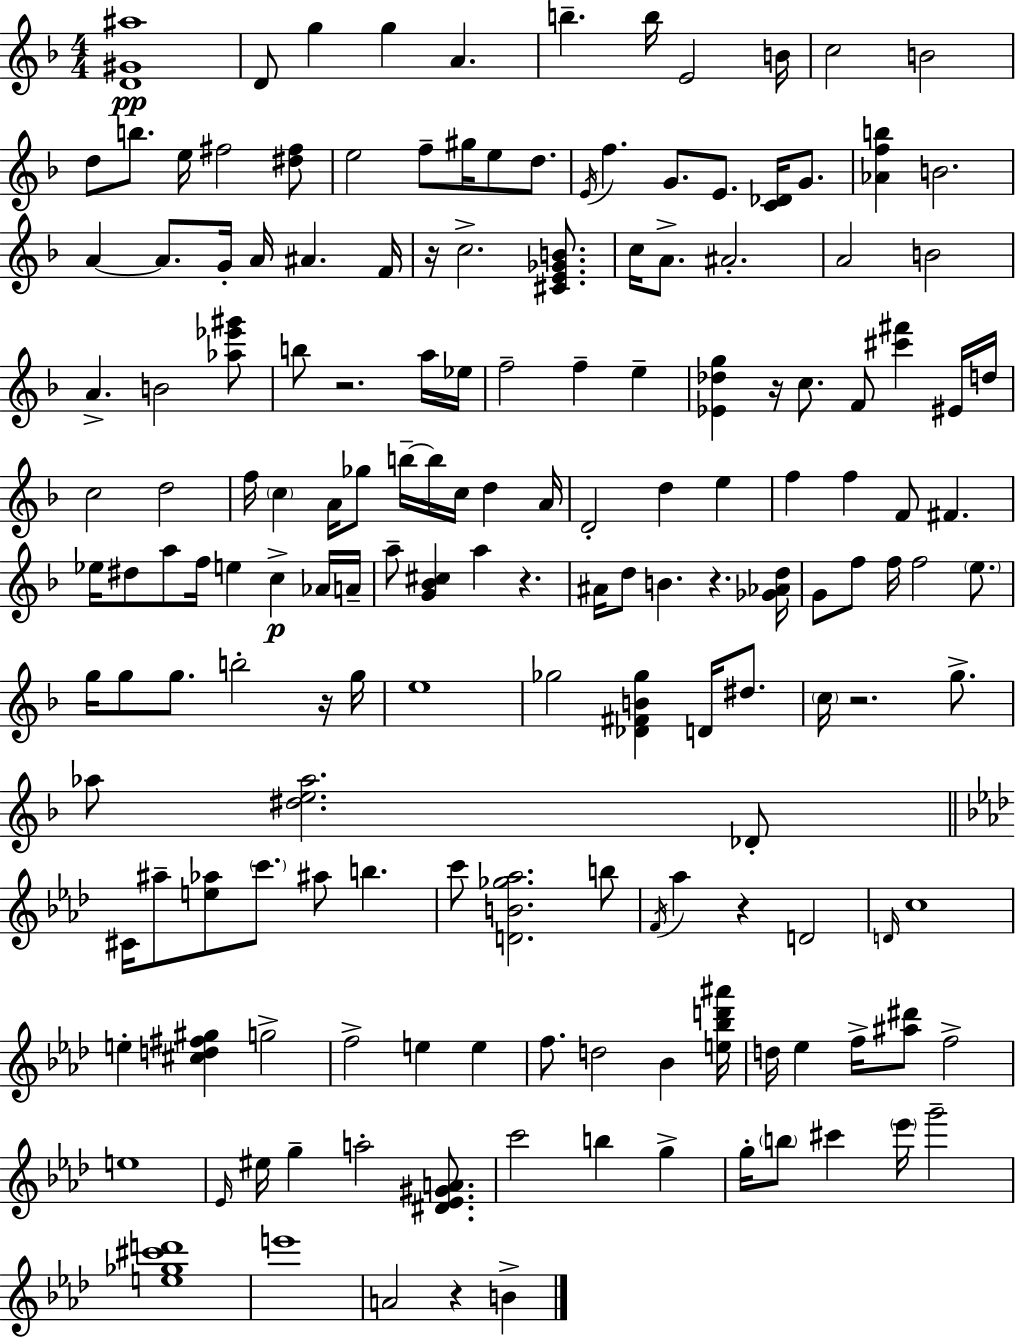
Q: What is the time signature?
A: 4/4